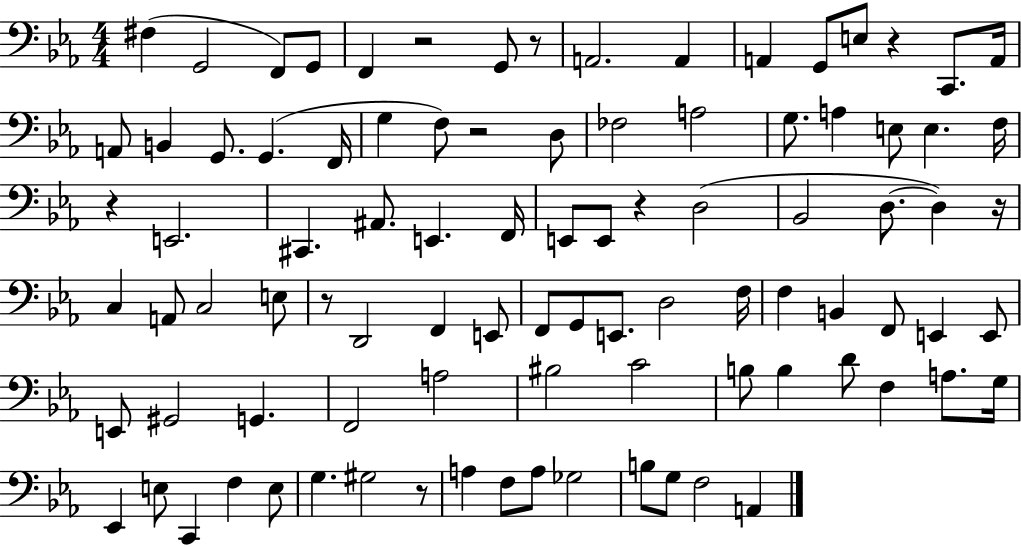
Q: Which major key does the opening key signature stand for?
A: Eb major